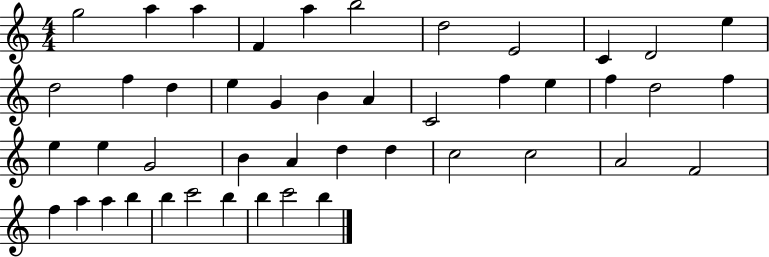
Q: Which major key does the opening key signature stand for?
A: C major